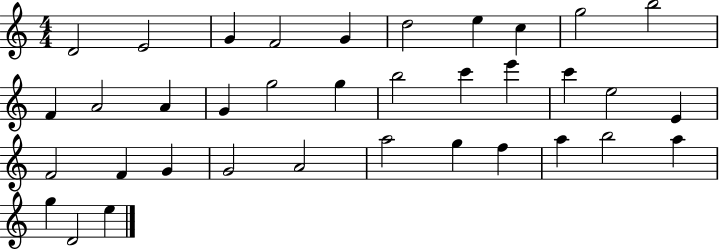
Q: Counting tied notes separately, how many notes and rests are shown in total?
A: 36